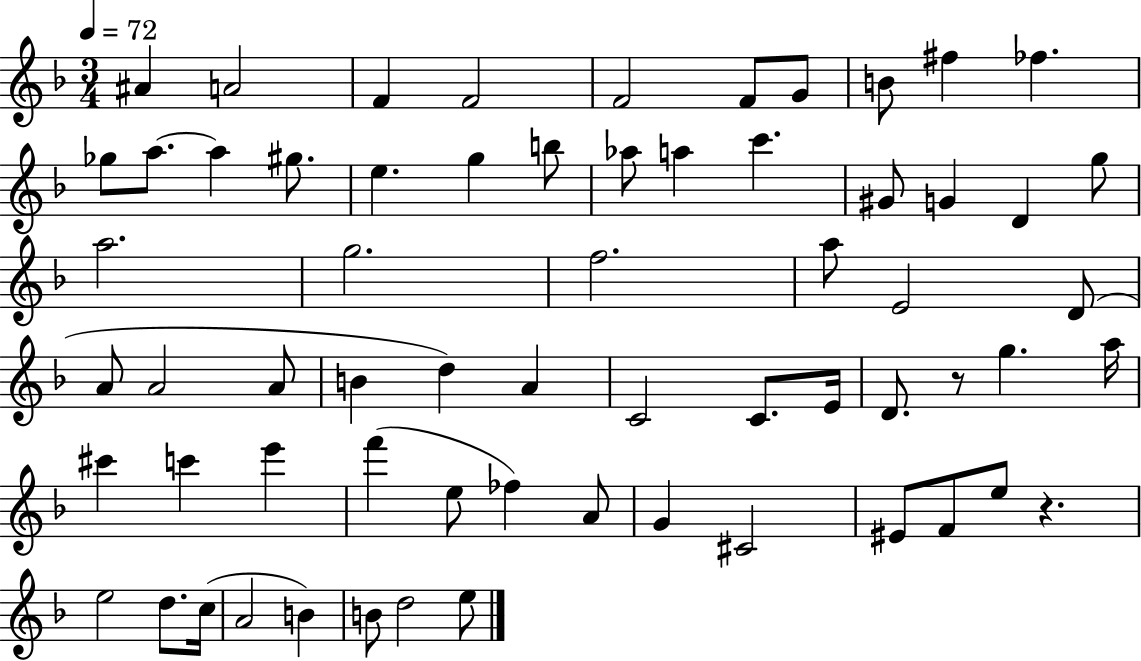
A#4/q A4/h F4/q F4/h F4/h F4/e G4/e B4/e F#5/q Fb5/q. Gb5/e A5/e. A5/q G#5/e. E5/q. G5/q B5/e Ab5/e A5/q C6/q. G#4/e G4/q D4/q G5/e A5/h. G5/h. F5/h. A5/e E4/h D4/e A4/e A4/h A4/e B4/q D5/q A4/q C4/h C4/e. E4/s D4/e. R/e G5/q. A5/s C#6/q C6/q E6/q F6/q E5/e Fb5/q A4/e G4/q C#4/h E#4/e F4/e E5/e R/q. E5/h D5/e. C5/s A4/h B4/q B4/e D5/h E5/e